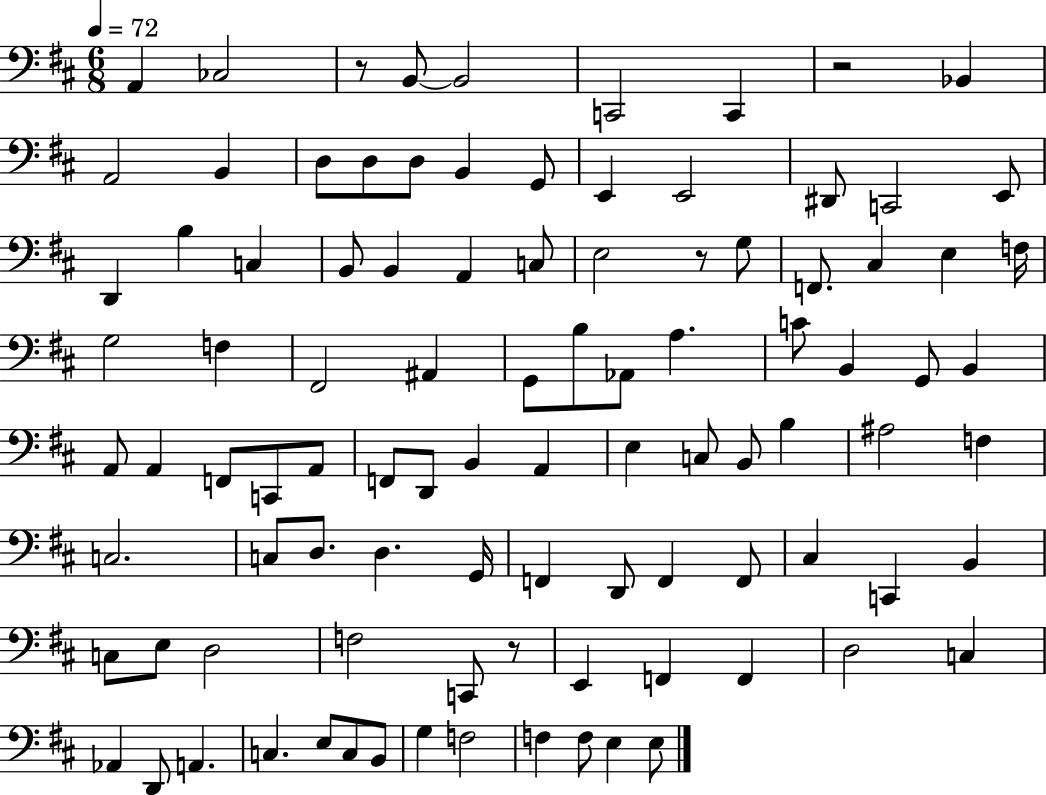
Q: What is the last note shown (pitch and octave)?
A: E3